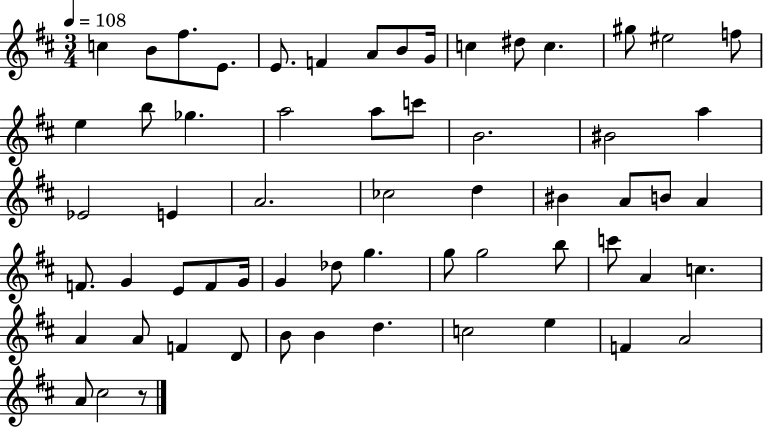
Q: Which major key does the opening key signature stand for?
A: D major